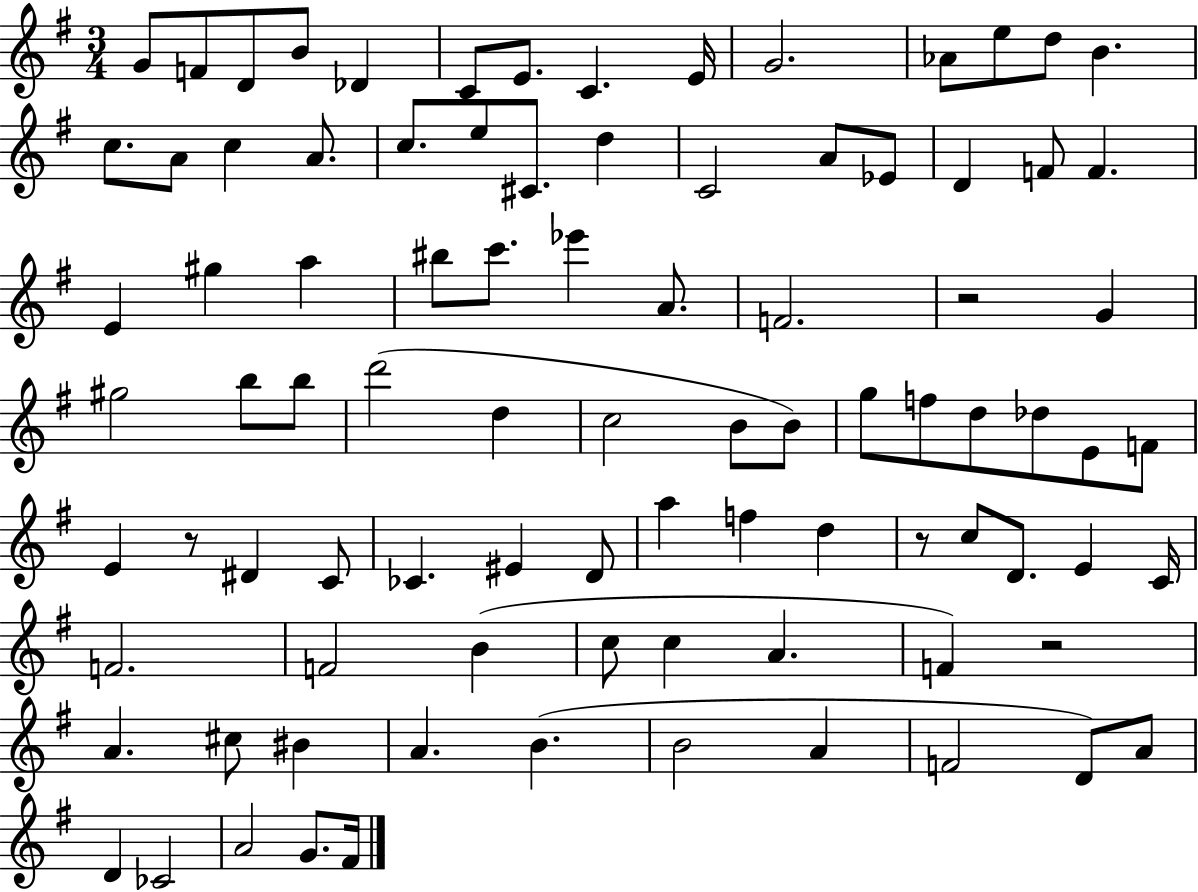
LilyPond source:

{
  \clef treble
  \numericTimeSignature
  \time 3/4
  \key g \major
  g'8 f'8 d'8 b'8 des'4 | c'8 e'8. c'4. e'16 | g'2. | aes'8 e''8 d''8 b'4. | \break c''8. a'8 c''4 a'8. | c''8. e''8 cis'8. d''4 | c'2 a'8 ees'8 | d'4 f'8 f'4. | \break e'4 gis''4 a''4 | bis''8 c'''8. ees'''4 a'8. | f'2. | r2 g'4 | \break gis''2 b''8 b''8 | d'''2( d''4 | c''2 b'8 b'8) | g''8 f''8 d''8 des''8 e'8 f'8 | \break e'4 r8 dis'4 c'8 | ces'4. eis'4 d'8 | a''4 f''4 d''4 | r8 c''8 d'8. e'4 c'16 | \break f'2. | f'2 b'4( | c''8 c''4 a'4. | f'4) r2 | \break a'4. cis''8 bis'4 | a'4. b'4.( | b'2 a'4 | f'2 d'8) a'8 | \break d'4 ces'2 | a'2 g'8. fis'16 | \bar "|."
}